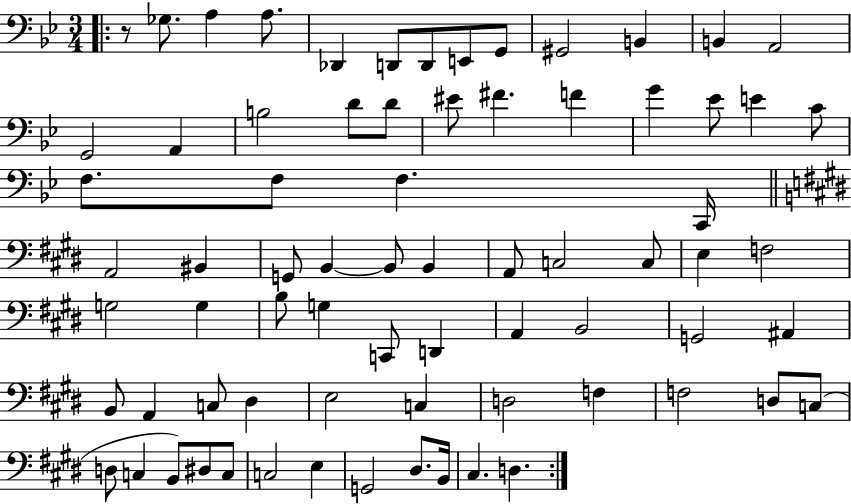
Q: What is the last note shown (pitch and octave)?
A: D3